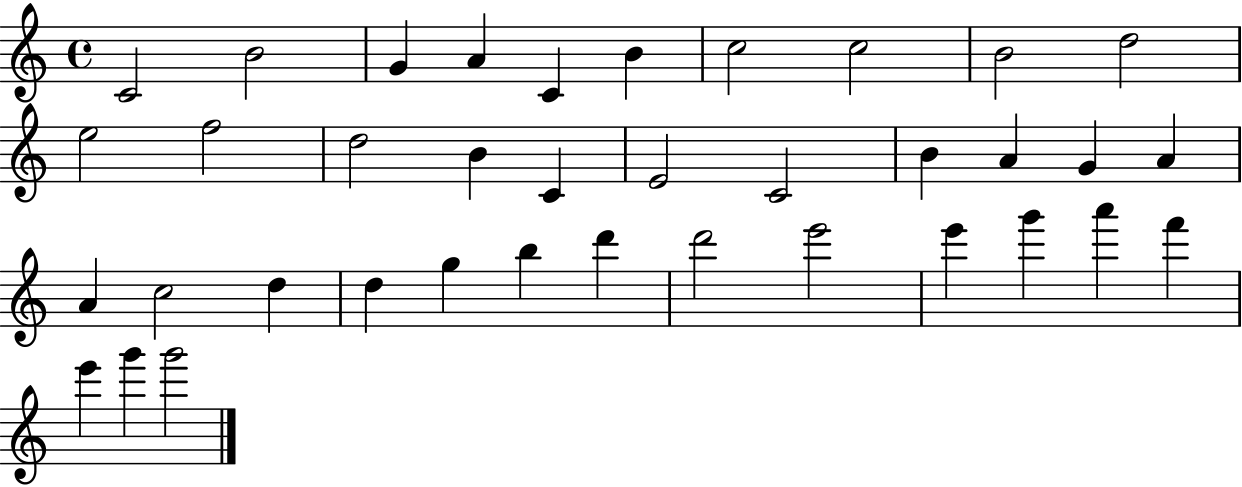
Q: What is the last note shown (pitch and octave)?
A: G6